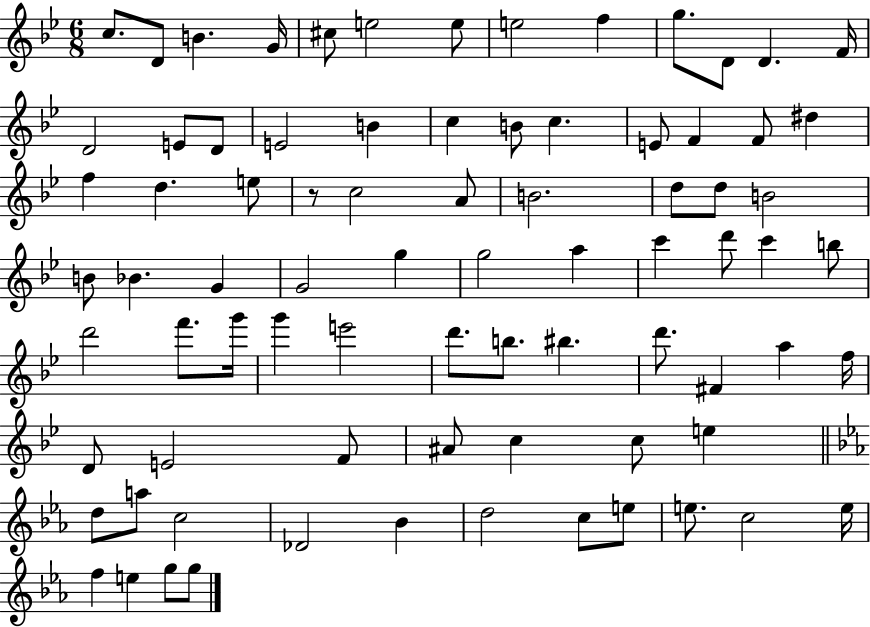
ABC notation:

X:1
T:
M:6/8
L:1/8
K:Bb
c3/2 D =B3 G/2 | ^c =e4 =e | =e4 f2 | g3/2 D D3 F/2 |
D4 =E D | =E4 =B2 | c2 =B c3 | =E F2 F ^d2 |
f2 d3 =e | z c4 A | =B6 | d d =B4 |
=B _B3 G2 | G4 g2 | g4 a2 | c'2 d' c'2 =b |
d'4 f'3/2 g'/2 | g'2 =e'4 | d'3/2 =b3/2 ^b3 | d'3/2 ^F2 a2 =f/2 |
D =E4 F | ^A c2 c =e2 ||
K:Eb
d =a c4 | _D4 B2 | d4 c =e | =e3/2 c4 =e/2 |
f2 =e2 g g |]